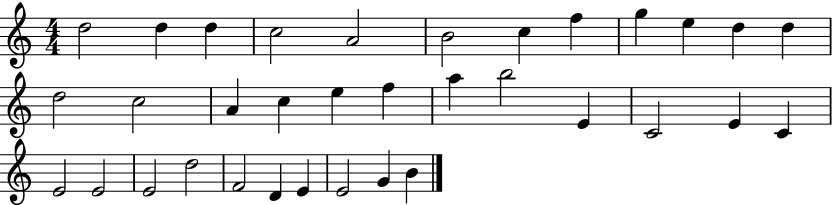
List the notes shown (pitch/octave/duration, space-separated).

D5/h D5/q D5/q C5/h A4/h B4/h C5/q F5/q G5/q E5/q D5/q D5/q D5/h C5/h A4/q C5/q E5/q F5/q A5/q B5/h E4/q C4/h E4/q C4/q E4/h E4/h E4/h D5/h F4/h D4/q E4/q E4/h G4/q B4/q